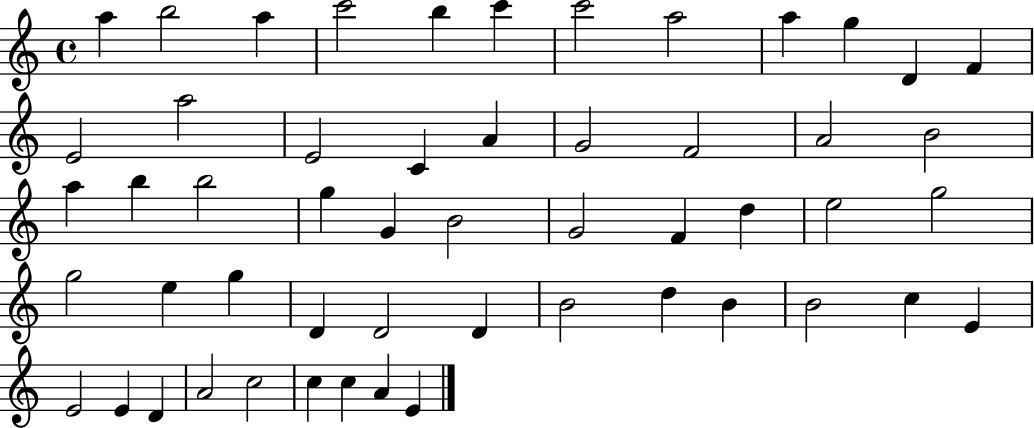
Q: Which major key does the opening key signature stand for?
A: C major